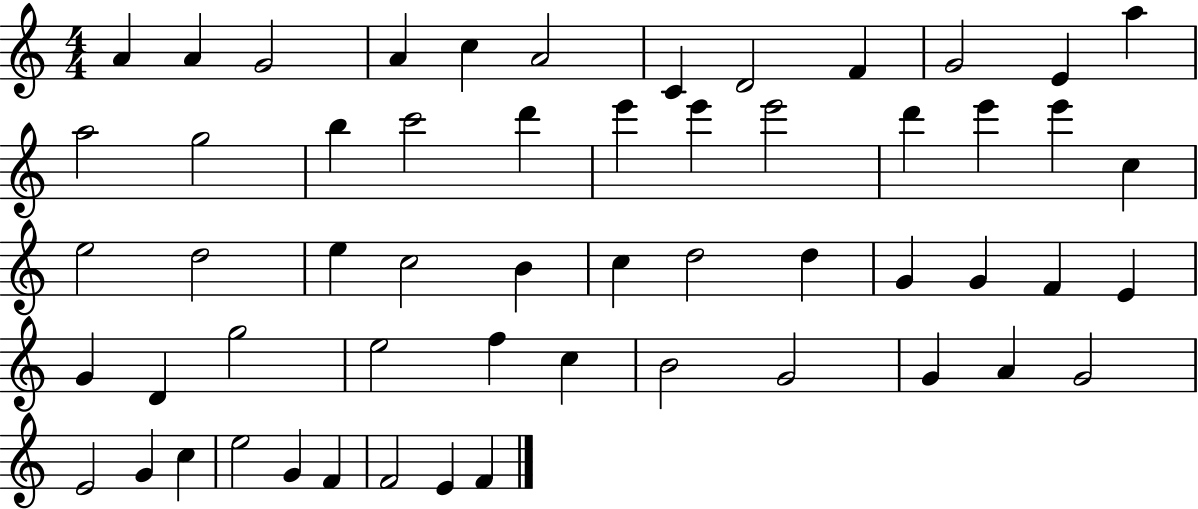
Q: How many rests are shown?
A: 0